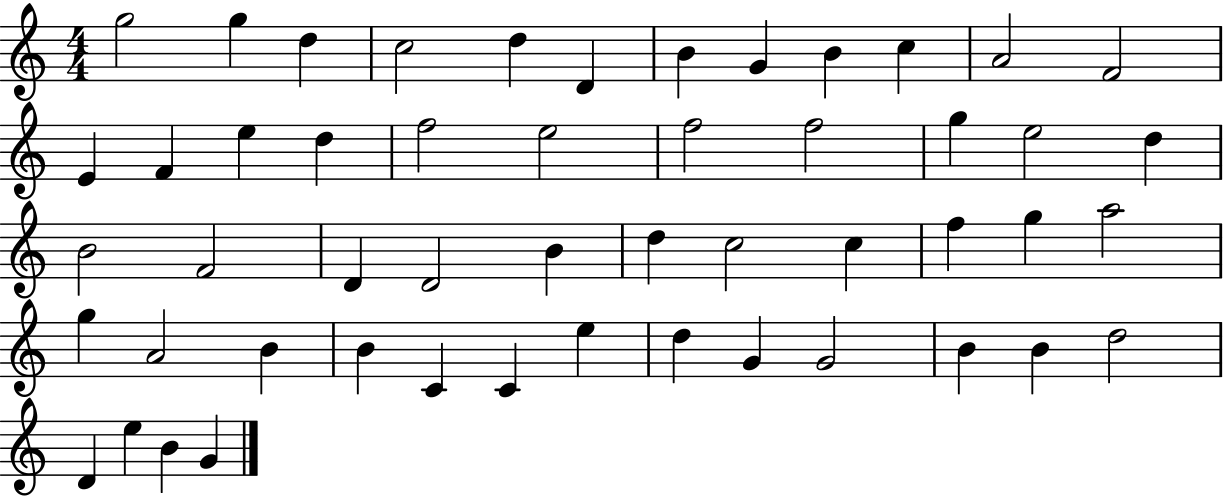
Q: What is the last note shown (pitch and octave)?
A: G4